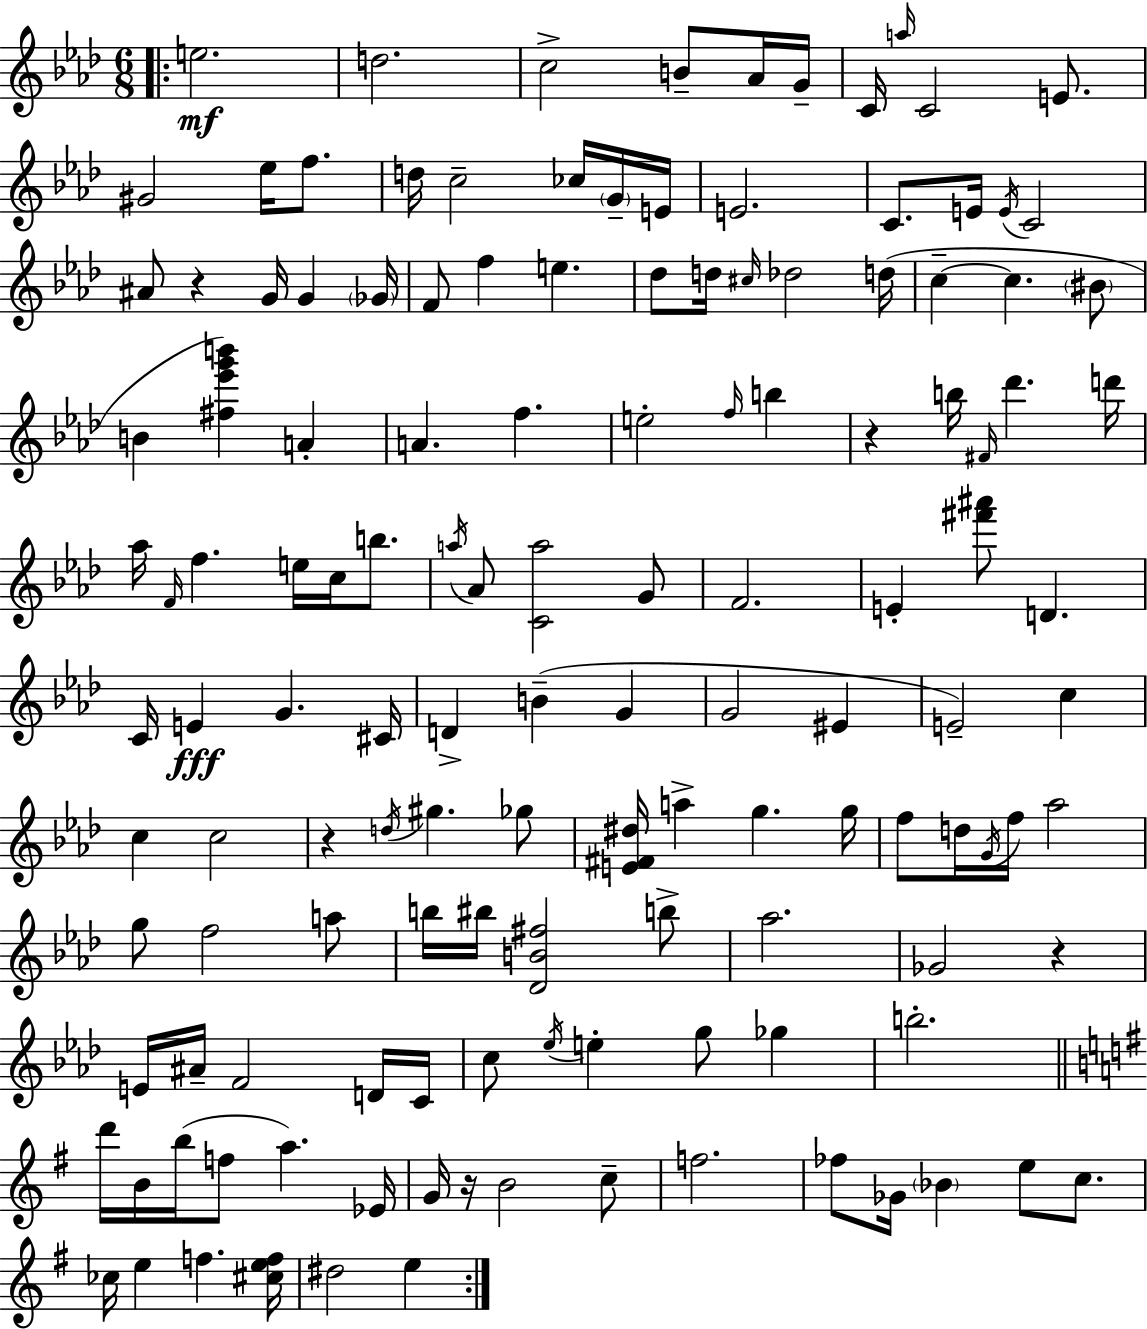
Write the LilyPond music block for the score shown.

{
  \clef treble
  \numericTimeSignature
  \time 6/8
  \key f \minor
  \repeat volta 2 { \bar ".|:" e''2.\mf | d''2. | c''2-> b'8-- aes'16 g'16-- | c'16 \grace { a''16 } c'2 e'8. | \break gis'2 ees''16 f''8. | d''16 c''2-- ces''16 \parenthesize g'16-- e'16 | e'2. | c'8. e'16 \acciaccatura { e'16 } c'2 | \break ais'8 r4 g'16 g'4 \parenthesize ges'16 | f'8 f''4 e''4. | des''8 d''16 \grace { cis''16 } des''2 d''16( | c''4--~ c''4. \parenthesize bis'8 | \break b'4 <fis'' ees''' g''' b'''>4) a'4-. | a'4. f''4. | e''2-. \grace { f''16 } b''4 | r4 b''16 \grace { fis'16 } des'''4. d'''16 | \break aes''16 \grace { f'16 } f''4. e''16 c''16 b''8. | \acciaccatura { a''16 } aes'8 <c' a''>2 g'8 | f'2. | e'4-. <fis''' ais'''>8 d'4. | \break c'16 e'4\fff g'4. cis'16 | d'4-> b'4--( g'4 | g'2 eis'4 | e'2--) c''4 | \break c''4 c''2 | r4 \acciaccatura { d''16 } gis''4. ges''8 | <e' fis' dis''>16 a''4-> g''4. g''16 | f''8 d''16 \acciaccatura { g'16 } f''16 aes''2 | \break g''8 f''2 a''8 | b''16 bis''16 <des' b' fis''>2 b''8-> | aes''2. | ges'2 r4 | \break e'16 ais'16-- f'2 d'16 c'16 | c''8 \acciaccatura { ees''16 } e''4-. g''8 ges''4 | b''2.-. | \bar "||" \break \key e \minor d'''16 b'16 b''16( f''8 a''4.) ees'16 | g'16 r16 b'2 c''8-- | f''2. | fes''8 ges'16 \parenthesize bes'4 e''8 c''8. | \break ces''16 e''4 f''4. <cis'' e'' f''>16 | dis''2 e''4 | }
}